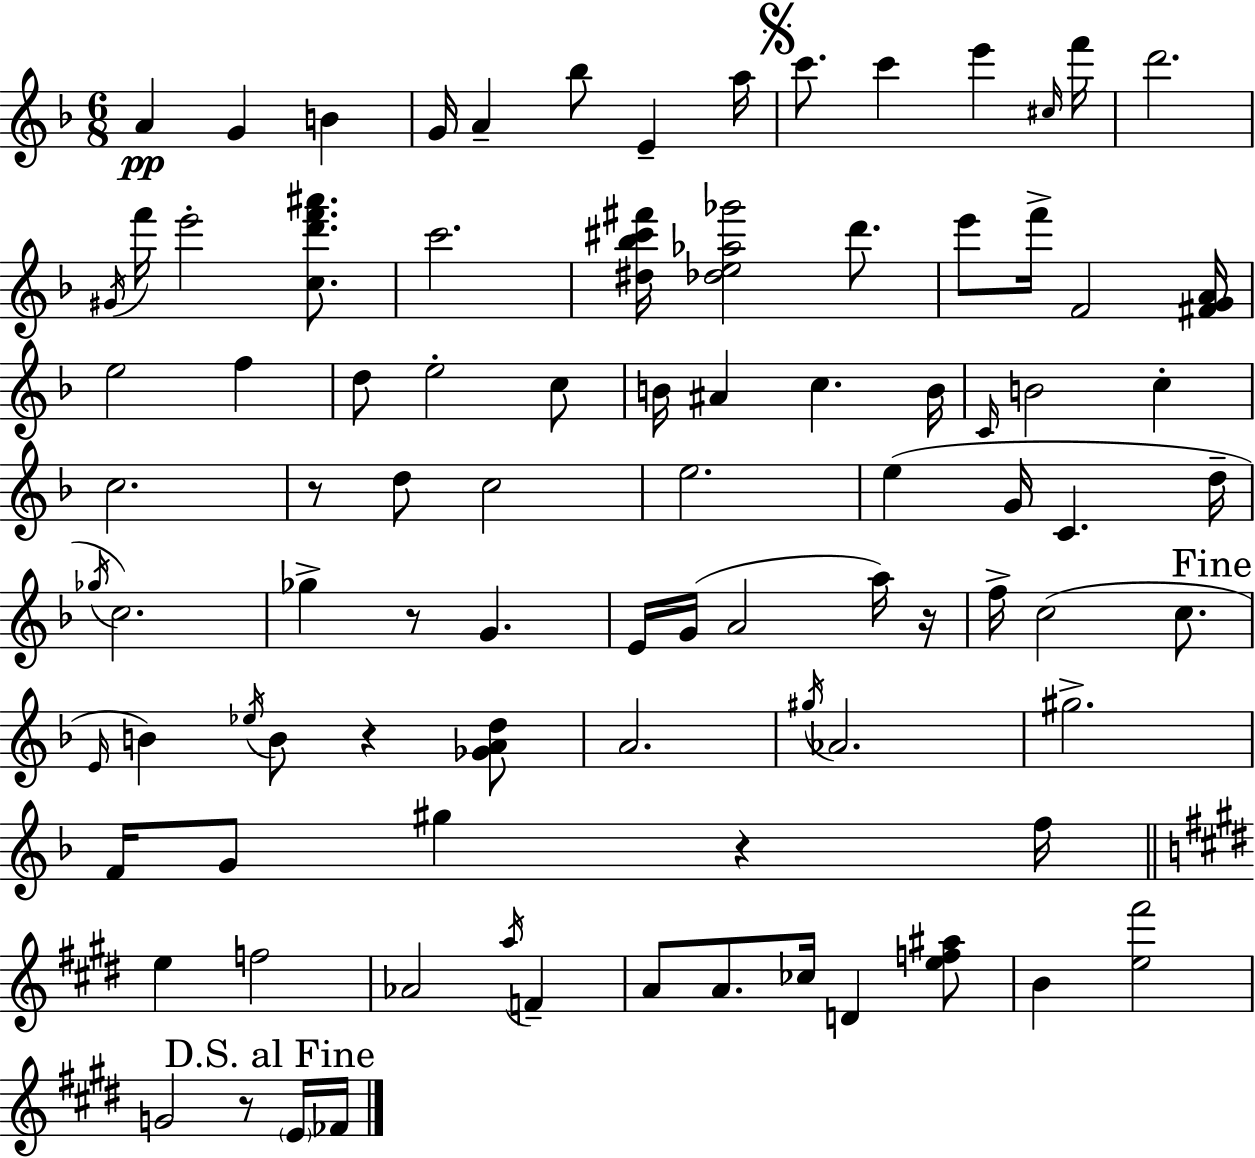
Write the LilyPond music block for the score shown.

{
  \clef treble
  \numericTimeSignature
  \time 6/8
  \key d \minor
  a'4\pp g'4 b'4 | g'16 a'4-- bes''8 e'4-- a''16 | \mark \markup { \musicglyph "scripts.segno" } c'''8. c'''4 e'''4 \grace { cis''16 } f'''16 | d'''2. | \break \acciaccatura { gis'16 } f'''16 e'''2-. <c'' d''' f''' ais'''>8. | c'''2. | <dis'' bes'' cis''' fis'''>16 <des'' e'' aes'' ges'''>2 d'''8. | e'''8 f'''16-> f'2 <fis' g' a'>16 | \break e''2 f''4 | d''8 e''2-. c''8 | b'16 ais'4 c''4. b'16 | \grace { c'16 } b'2 c''4-. | \break c''2. | r8 d''8 c''2 | e''2. | e''4( g'16 c'4. d''16-- | \break \acciaccatura { ges''16 }) c''2. | ges''4-> r8 g'4. | e'16 g'16( a'2 a''16) r16 | f''16-> c''2( c''8. | \break \once \override Score.RehearsalMark.break-visibility = #begin-of-line-invisible \once \override Score.RehearsalMark.self-alignment-X = #RIGHT \mark "Fine" \grace { e'16 }) b'4 \acciaccatura { ees''16 } b'8 r4 <ges' a' d''>8 | a'2. | \acciaccatura { gis''16 } aes'2. | gis''2.-> | \break f'16 g'8 gis''4 r4 f''16 | \bar "||" \break \key e \major e''4 f''2 | aes'2 \acciaccatura { a''16 } f'4-- | a'8 a'8. ces''16 d'4 <e'' f'' ais''>8 | b'4 <e'' fis'''>2 | \break g'2 r8 \parenthesize e'16 fes'16 | \once \override Score.RehearsalMark.break-visibility = #begin-of-line-invisible \once \override Score.RehearsalMark.self-alignment-X = #RIGHT \mark "D.S. al Fine" \bar "|."
}